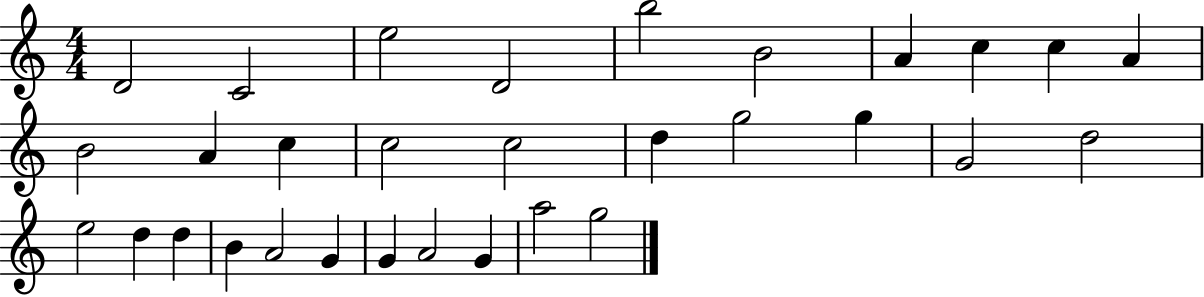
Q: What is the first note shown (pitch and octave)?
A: D4